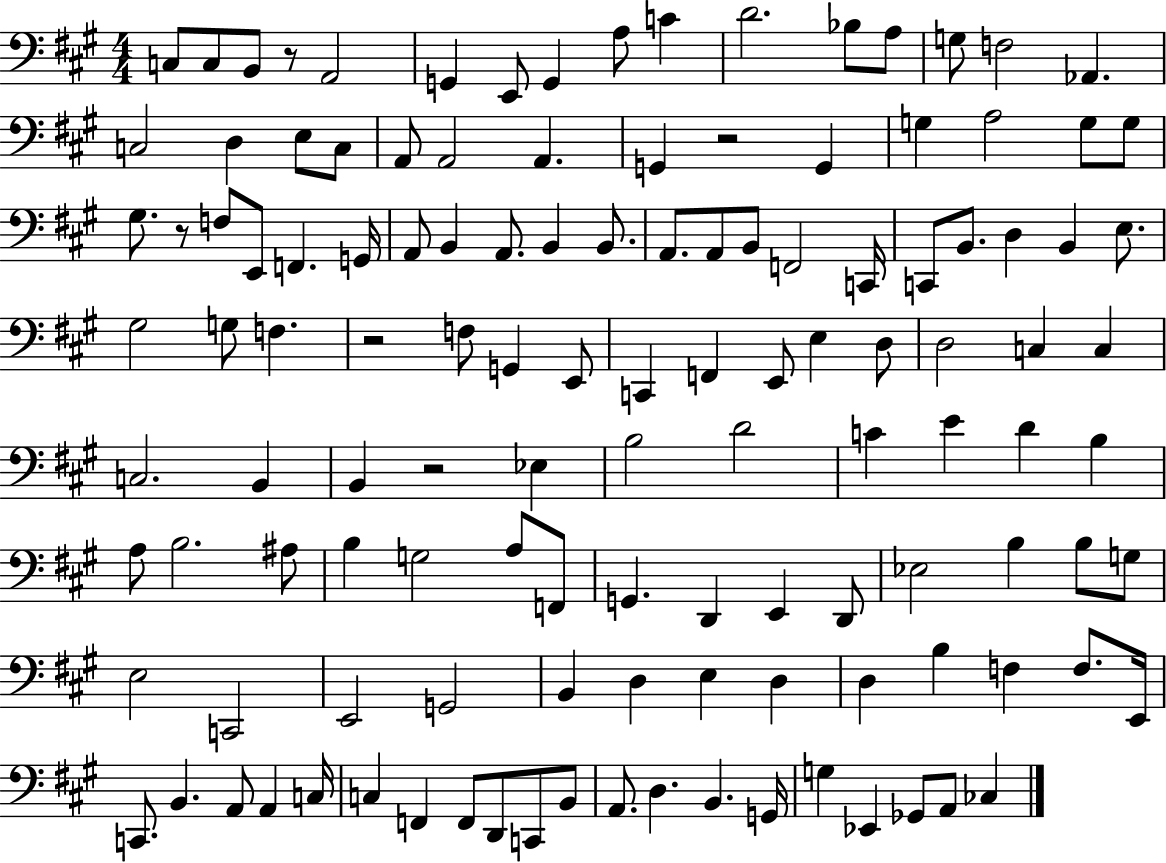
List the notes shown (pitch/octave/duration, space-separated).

C3/e C3/e B2/e R/e A2/h G2/q E2/e G2/q A3/e C4/q D4/h. Bb3/e A3/e G3/e F3/h Ab2/q. C3/h D3/q E3/e C3/e A2/e A2/h A2/q. G2/q R/h G2/q G3/q A3/h G3/e G3/e G#3/e. R/e F3/e E2/e F2/q. G2/s A2/e B2/q A2/e. B2/q B2/e. A2/e. A2/e B2/e F2/h C2/s C2/e B2/e. D3/q B2/q E3/e. G#3/h G3/e F3/q. R/h F3/e G2/q E2/e C2/q F2/q E2/e E3/q D3/e D3/h C3/q C3/q C3/h. B2/q B2/q R/h Eb3/q B3/h D4/h C4/q E4/q D4/q B3/q A3/e B3/h. A#3/e B3/q G3/h A3/e F2/e G2/q. D2/q E2/q D2/e Eb3/h B3/q B3/e G3/e E3/h C2/h E2/h G2/h B2/q D3/q E3/q D3/q D3/q B3/q F3/q F3/e. E2/s C2/e. B2/q. A2/e A2/q C3/s C3/q F2/q F2/e D2/e C2/e B2/e A2/e. D3/q. B2/q. G2/s G3/q Eb2/q Gb2/e A2/e Cb3/q